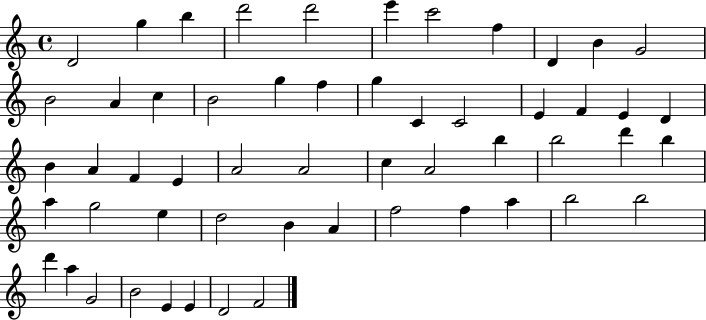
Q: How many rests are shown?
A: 0